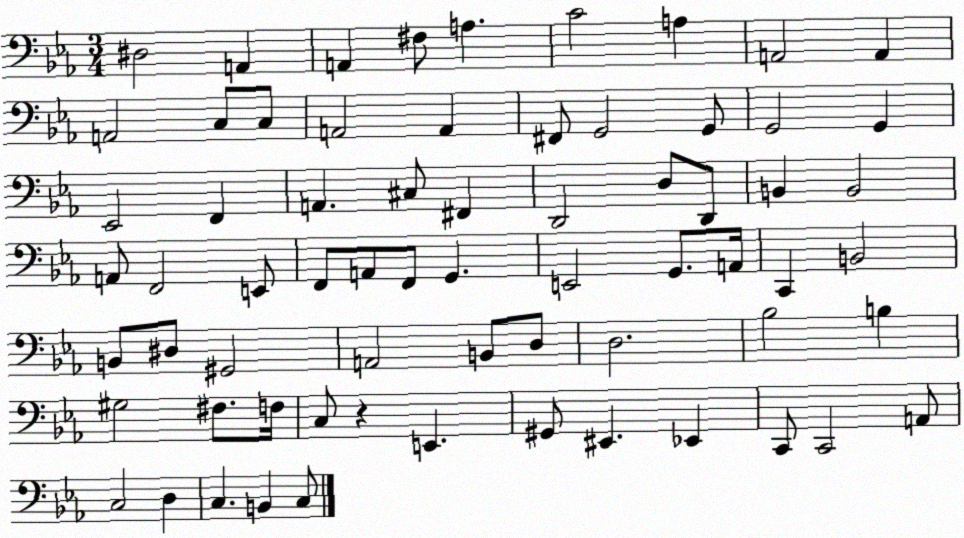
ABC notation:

X:1
T:
M:3/4
L:1/8
K:Eb clef=bass
^D,4 =A,,2 | =A,,2 ^F, =A,3 | C4 =A,2 | =A,,4 =A,,2 |
=A,,4 C, C, | =A,,4 =A,,2 | ^F,, G,,4 G,, | G,,4 G,,2 |
E,,4 F,,2 | =A,,3 ^C, ^F,,2 | D,,4 D, D,, | =B,,2 =B,,4 |
=A,, F,,4 =E,, | F,, =A,, F,, G,,3 | =E,,4 G,,3/2 =A,,/2 | C,,2 =B,,4 |
=B,, ^D, ^G,,4 | =A,,4 =B,, D, | D,6 | B,4 =B,2 |
^G,4 ^F,3/2 =F,/2 | C, z2 =E,,3 | ^G,, ^E,,3 _E,,2 | C,, C,,4 =A,, |
C,4 D,2 | C,3 =B,,2 C, |]